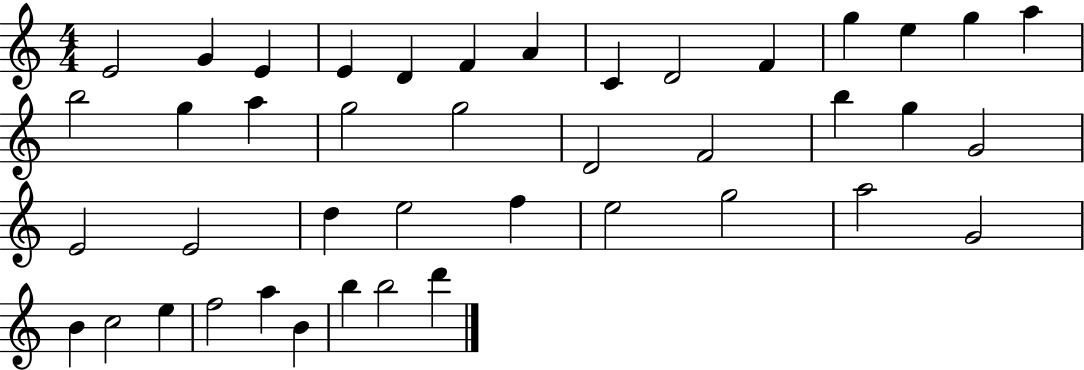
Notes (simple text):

E4/h G4/q E4/q E4/q D4/q F4/q A4/q C4/q D4/h F4/q G5/q E5/q G5/q A5/q B5/h G5/q A5/q G5/h G5/h D4/h F4/h B5/q G5/q G4/h E4/h E4/h D5/q E5/h F5/q E5/h G5/h A5/h G4/h B4/q C5/h E5/q F5/h A5/q B4/q B5/q B5/h D6/q